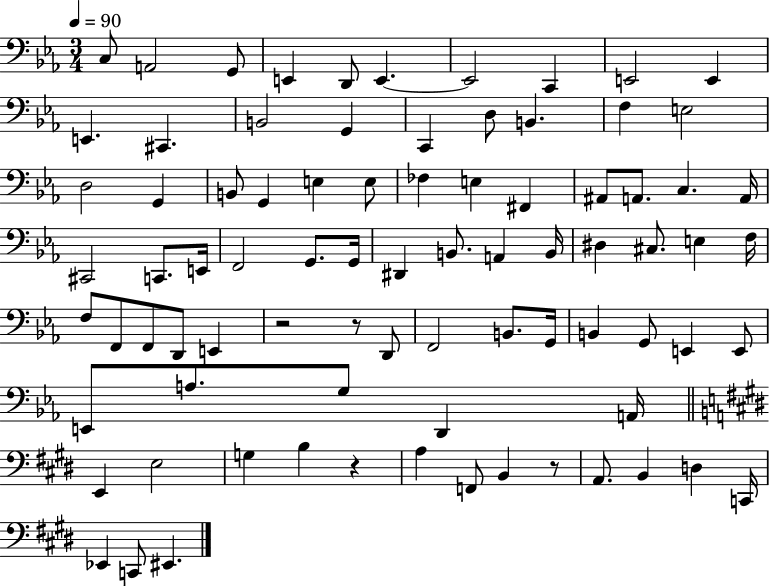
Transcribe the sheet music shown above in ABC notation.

X:1
T:
M:3/4
L:1/8
Q:1/4=90
K:Eb clef=bass
C, =A,,4 G,, | =E,,2 D,, =E,,3- | =E,,4 C,,2 | =E,,4 =E,,2 |
=E,,3 ^C,,3 | =B,,4 G,,2 | C,,2 D, =B,,3 | F,2 =E,4 |
D,4 G,,2 | =B,, G,,2 =E,2 =E, | _F,2 =E,2 ^F,,2 | ^A,, =A,,3/2 C,3 =A,,/2 |
^C,,4 =C,,3/2 =E,,/2 | F,,4 G,,3/2 G,,/2 | ^D,,2 =B,,3/2 =A,,2 =B,,/2 | ^D,2 ^C,3/2 =E,2 F,/2 |
F, F,, F,, D,, =E,,2 | z4 z D,, | F,,4 =B,,3/2 G,,/2 | =B,,2 G,, =E,,2 =E,, |
=E,, =A,3/2 G, D,,2 =A,,/2 ||
K:E clef=bass
E,,2 E,4 | =G,2 B,2 z2 | A,2 =F,, B,,2 z | A,,3/2 B,,2 =D,2 =C,,/2 |
_E,,2 =C,, ^E,,3 |]